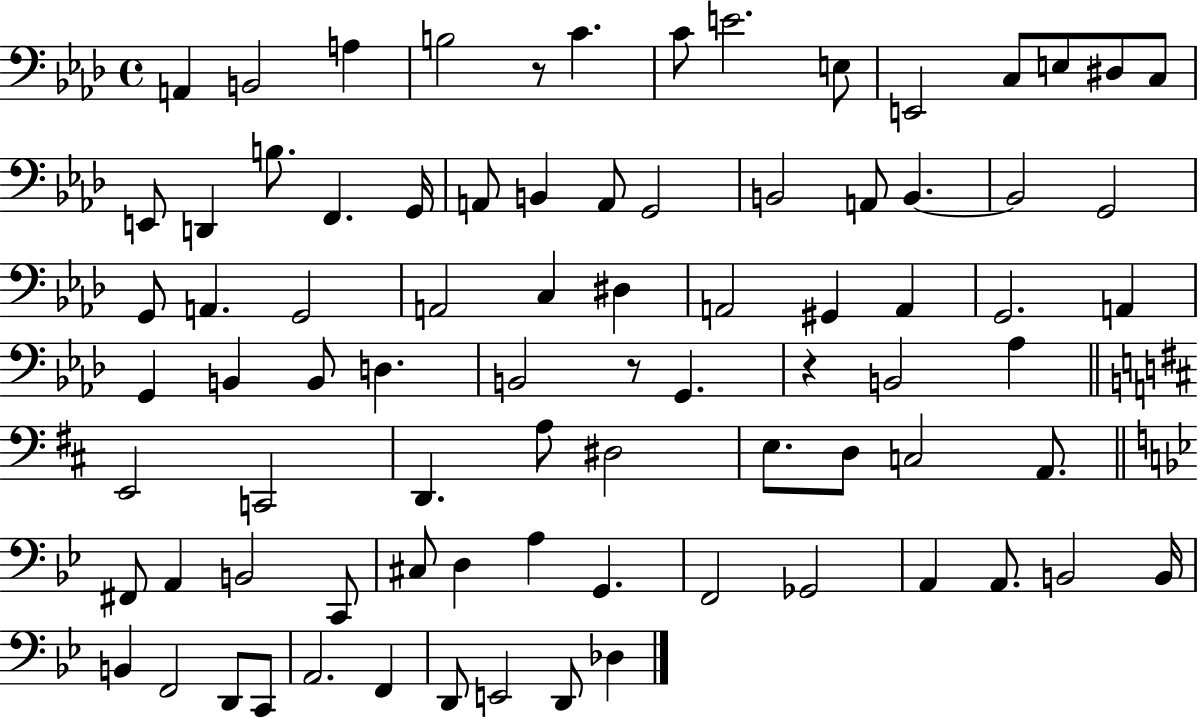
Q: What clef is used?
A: bass